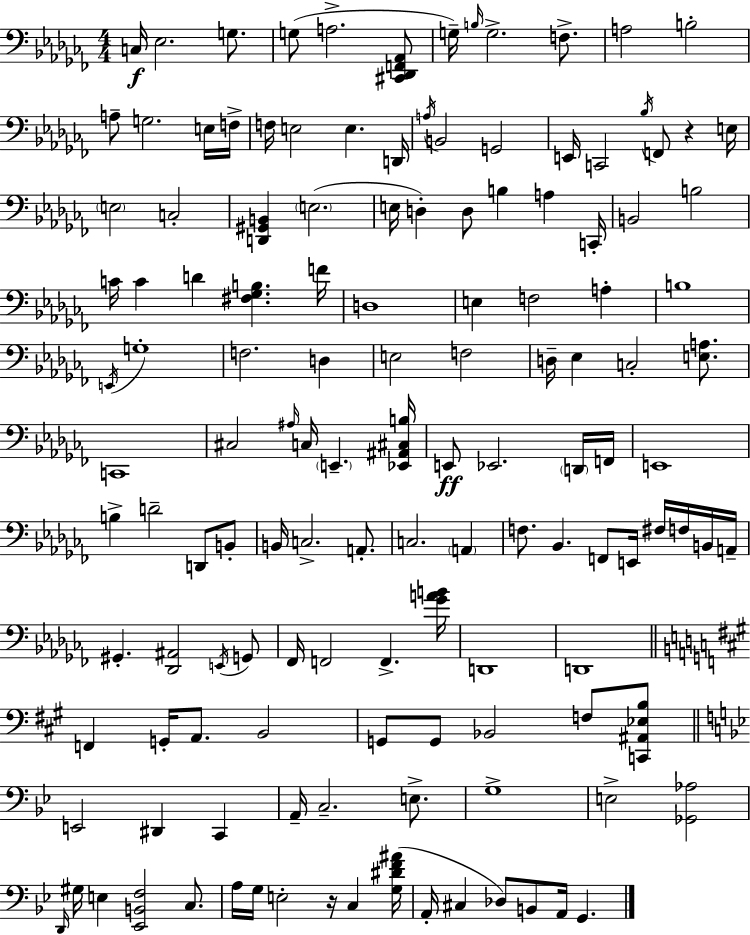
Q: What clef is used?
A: bass